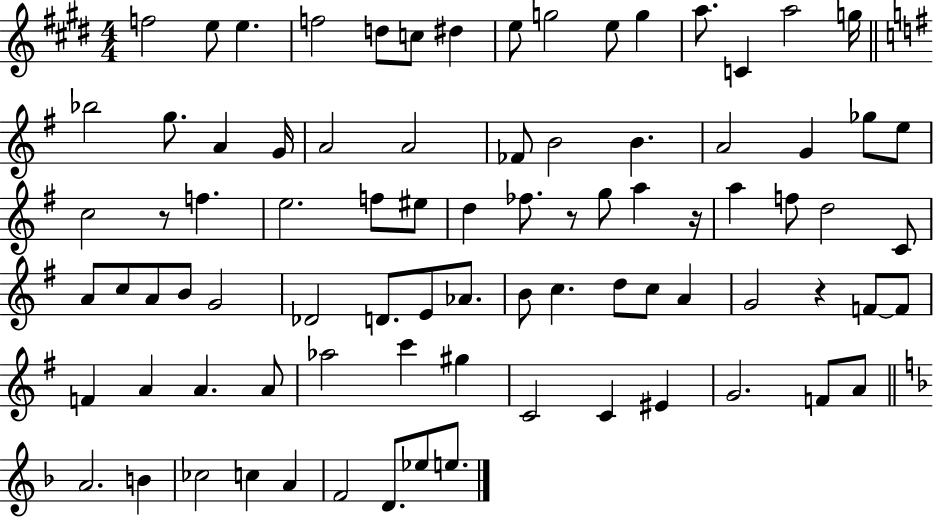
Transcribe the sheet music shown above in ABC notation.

X:1
T:
M:4/4
L:1/8
K:E
=f4 e e3 | =f4 =d =c ^d2 | e =g4 e =g2 | a3/2 =C2 a4 =g/2 ||
K:G
_b4 g3/2 A2 G/2 | A4 A4 | _F B4 B3 | A4 G2 _g e |
c4 z =f3 | e6 =f ^e | d2 _f3/2 z g a2 z/2 | a2 =f d4 C |
A c A B G4 | _D4 =D3/2 E _A3/2 | B c3 d c A2 | G4 z2 =F- =F |
=F2 A2 A3 A | _a4 c'2 ^g2 | C4 C2 ^E2 | G6 =F A ||
K:F
A6 =B2 | _c4 =c2 A2 | F4 D3/2 _e =e3/2 |]